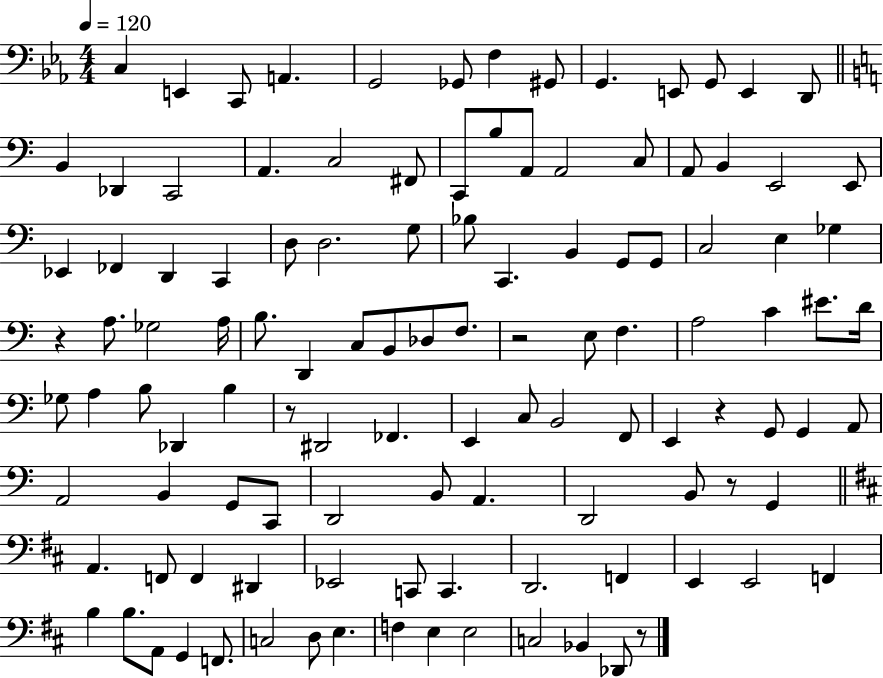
{
  \clef bass
  \numericTimeSignature
  \time 4/4
  \key ees \major
  \tempo 4 = 120
  c4 e,4 c,8 a,4. | g,2 ges,8 f4 gis,8 | g,4. e,8 g,8 e,4 d,8 | \bar "||" \break \key c \major b,4 des,4 c,2 | a,4. c2 fis,8 | c,8 b8 a,8 a,2 c8 | a,8 b,4 e,2 e,8 | \break ees,4 fes,4 d,4 c,4 | d8 d2. g8 | bes8 c,4. b,4 g,8 g,8 | c2 e4 ges4 | \break r4 a8. ges2 a16 | b8. d,4 c8 b,8 des8 f8. | r2 e8 f4. | a2 c'4 eis'8. d'16 | \break ges8 a4 b8 des,4 b4 | r8 dis,2 fes,4. | e,4 c8 b,2 f,8 | e,4 r4 g,8 g,4 a,8 | \break a,2 b,4 g,8 c,8 | d,2 b,8 a,4. | d,2 b,8 r8 g,4 | \bar "||" \break \key b \minor a,4. f,8 f,4 dis,4 | ees,2 c,8 c,4. | d,2. f,4 | e,4 e,2 f,4 | \break b4 b8. a,8 g,4 f,8. | c2 d8 e4. | f4 e4 e2 | c2 bes,4 des,8 r8 | \break \bar "|."
}